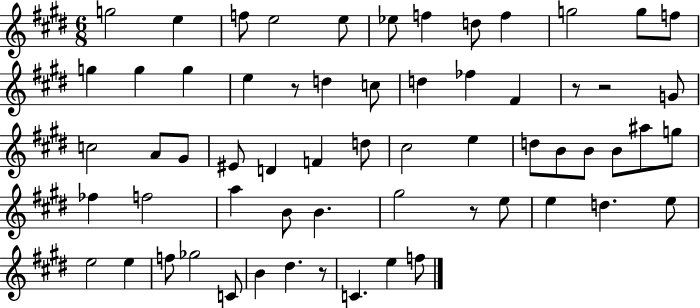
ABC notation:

X:1
T:
M:6/8
L:1/8
K:E
=g4 e2 | =f e4 e | _e =f2 =d =f2 | =g4 =g =f |
=g2 =g2 =g2 | e2 z =d2 =c | =d2 _f2 ^F2 | z z4 =G |
=c4 A G | ^E =D2 =F2 =d | c4 e2 | =d B B B ^a =g |
_f2 =f4 | a2 B B3 | g4 z e | e2 =d3 e |
e4 e2 | =f _g4 =C | B2 d3 z | =C3 e2 =f |]